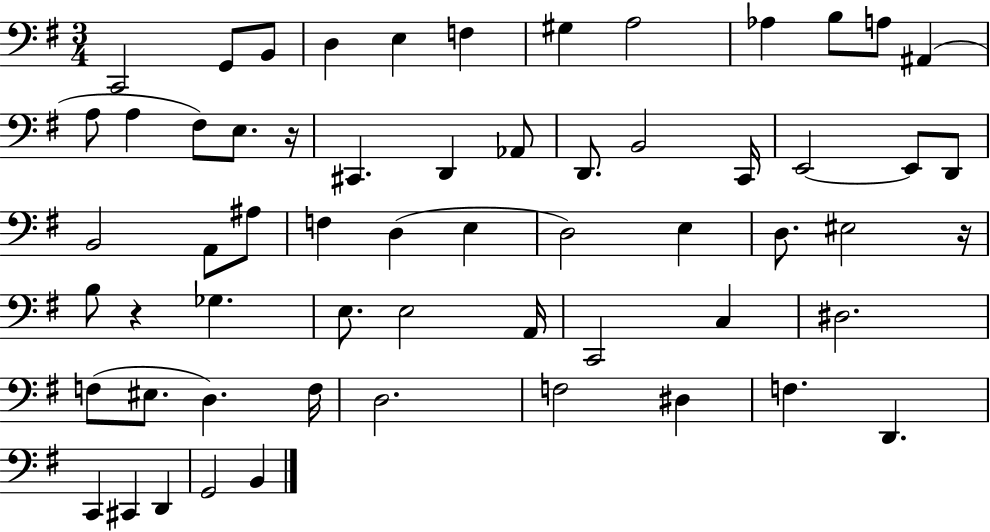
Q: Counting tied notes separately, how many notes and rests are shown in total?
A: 60